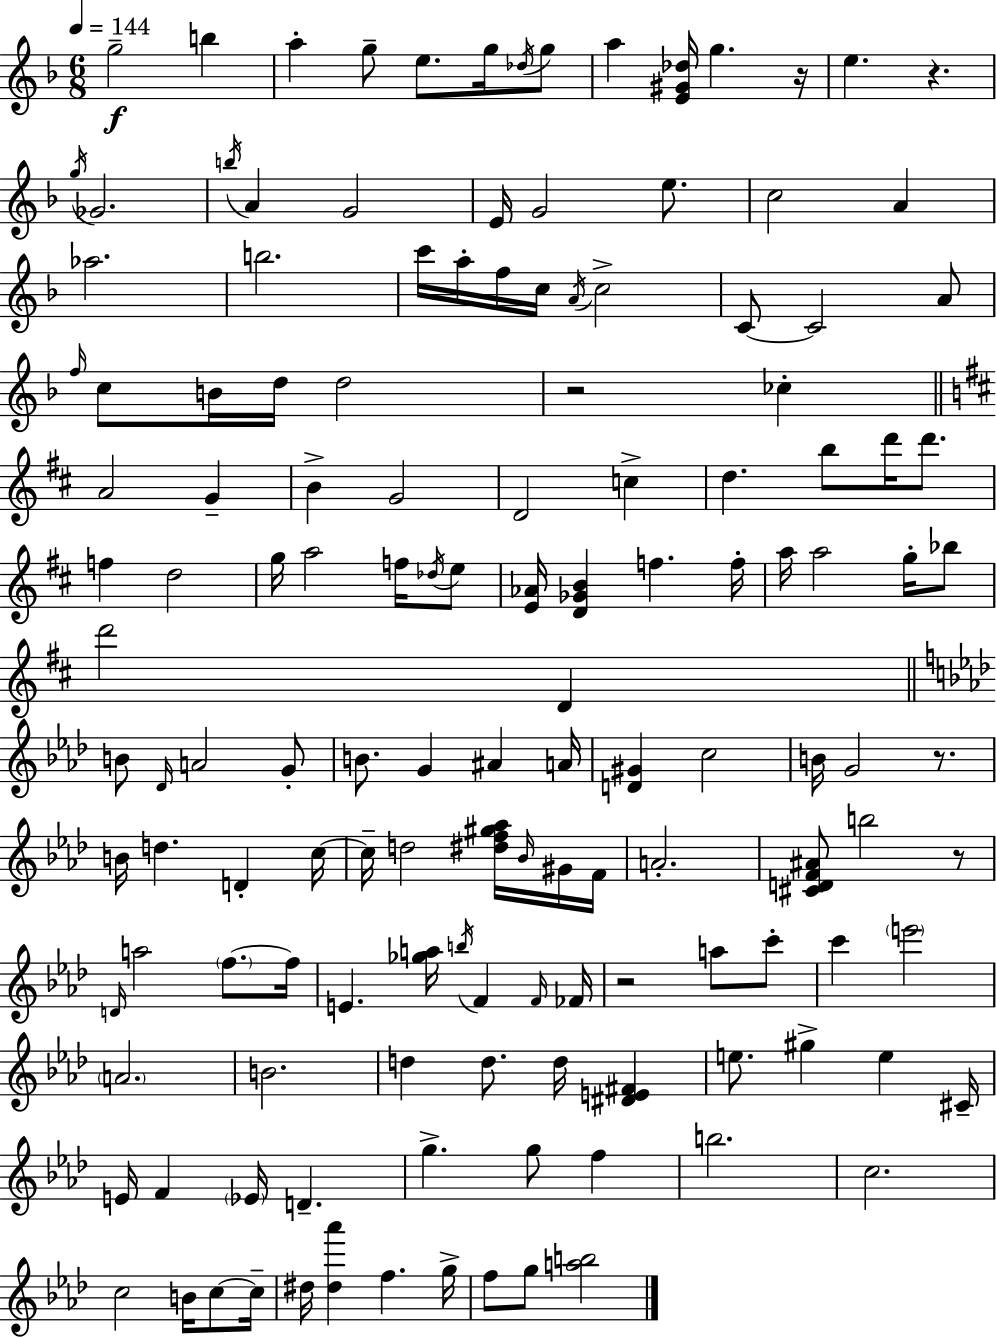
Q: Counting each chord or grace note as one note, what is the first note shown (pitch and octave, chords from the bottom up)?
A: G5